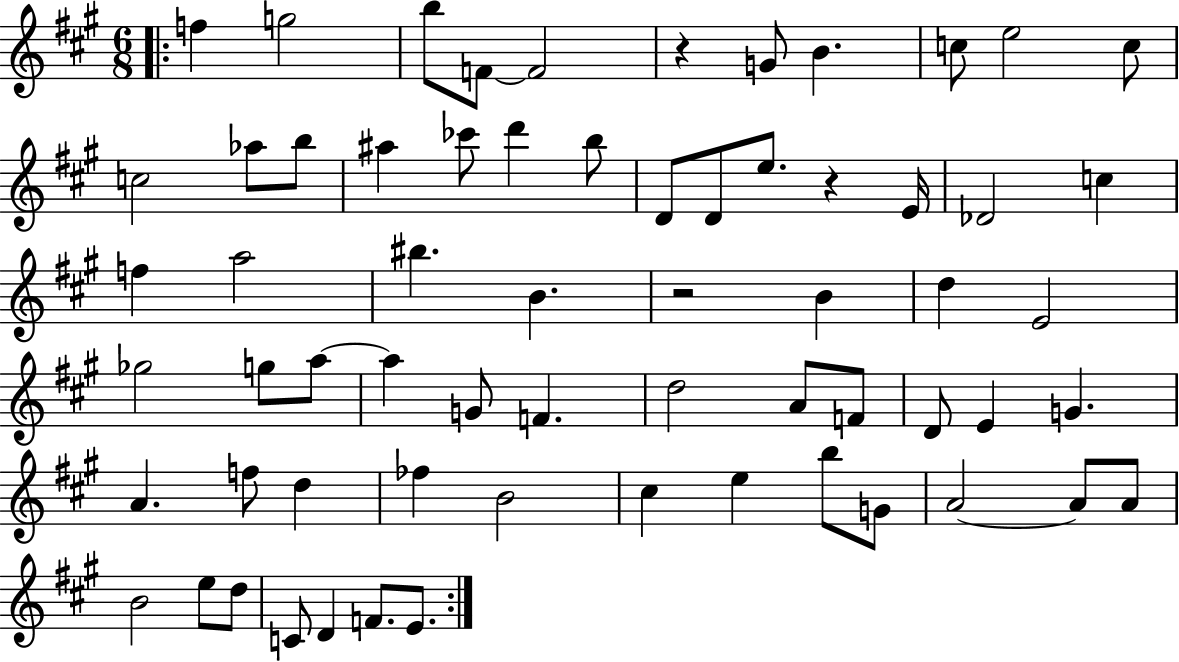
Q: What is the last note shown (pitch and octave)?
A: E4